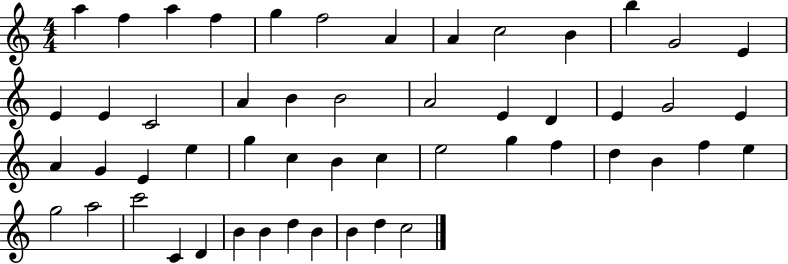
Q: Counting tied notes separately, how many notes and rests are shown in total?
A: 52